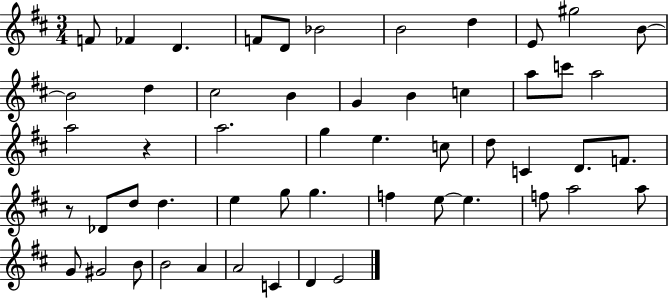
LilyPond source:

{
  \clef treble
  \numericTimeSignature
  \time 3/4
  \key d \major
  f'8 fes'4 d'4. | f'8 d'8 bes'2 | b'2 d''4 | e'8 gis''2 b'8~ | \break b'2 d''4 | cis''2 b'4 | g'4 b'4 c''4 | a''8 c'''8 a''2 | \break a''2 r4 | a''2. | g''4 e''4. c''8 | d''8 c'4 d'8. f'8. | \break r8 des'8 d''8 d''4. | e''4 g''8 g''4. | f''4 e''8~ e''4. | f''8 a''2 a''8 | \break g'8 gis'2 b'8 | b'2 a'4 | a'2 c'4 | d'4 e'2 | \break \bar "|."
}